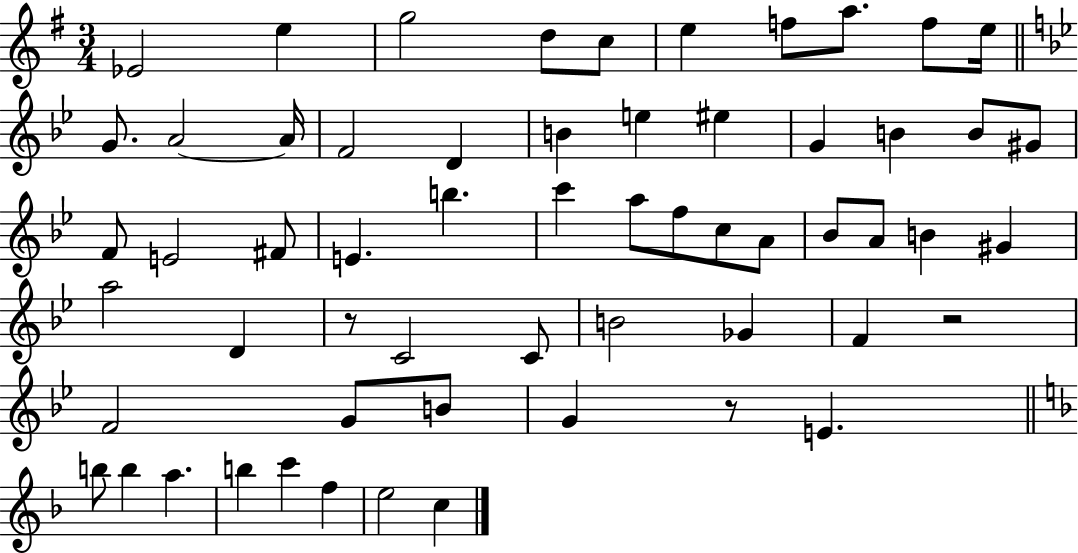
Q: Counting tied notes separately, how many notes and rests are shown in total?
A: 59